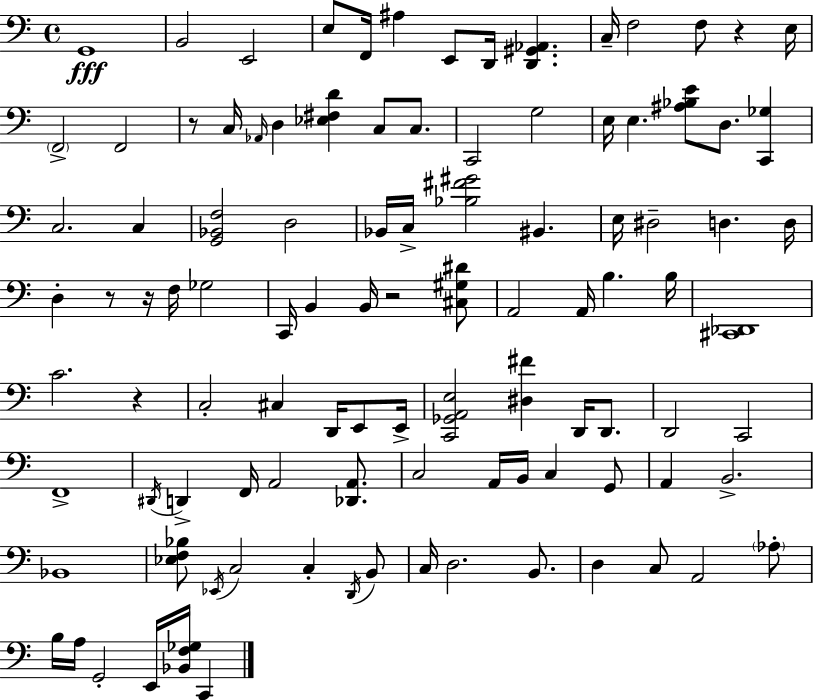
{
  \clef bass
  \time 4/4
  \defaultTimeSignature
  \key a \minor
  g,1\fff | b,2 e,2 | e8 f,16 ais4 e,8 d,16 <d, gis, aes,>4. | c16-- f2 f8 r4 e16 | \break \parenthesize f,2-> f,2 | r8 c16 \grace { aes,16 } d4 <ees fis d'>4 c8 c8. | c,2 g2 | e16 e4. <ais bes e'>8 d8. <c, ges>4 | \break c2. c4 | <g, bes, f>2 d2 | bes,16 c16-> <bes fis' gis'>2 bis,4. | e16 dis2-- d4. d16 | \break d4-. r8 r16 f16 ges2 | c,16 b,4 b,16 r2 <cis gis dis'>8 | a,2 a,16 b4. b16 | <cis, des,>1 | \break c'2. r4 | c2-. cis4 d,16 e,8 e,16-> | <c, ges, a, e>2 <dis fis'>4 d,16 d,8. | d,2 c,2 | \break f,1-> | \acciaccatura { dis,16 } d,4-> f,16 a,2 <des, a,>8. | c2 a,16 b,16 c4 g,8 | a,4 b,2.-> | \break bes,1 | <ees f bes>8 \acciaccatura { ees,16 } c2 c4-. \acciaccatura { d,16 } b,8 | c16 d2. b,8. | d4 c8 a,2 \parenthesize aes8-. | \break b16 a16 g,2-. e,16 <bes, f ges>16 c,4 | \bar "|."
}